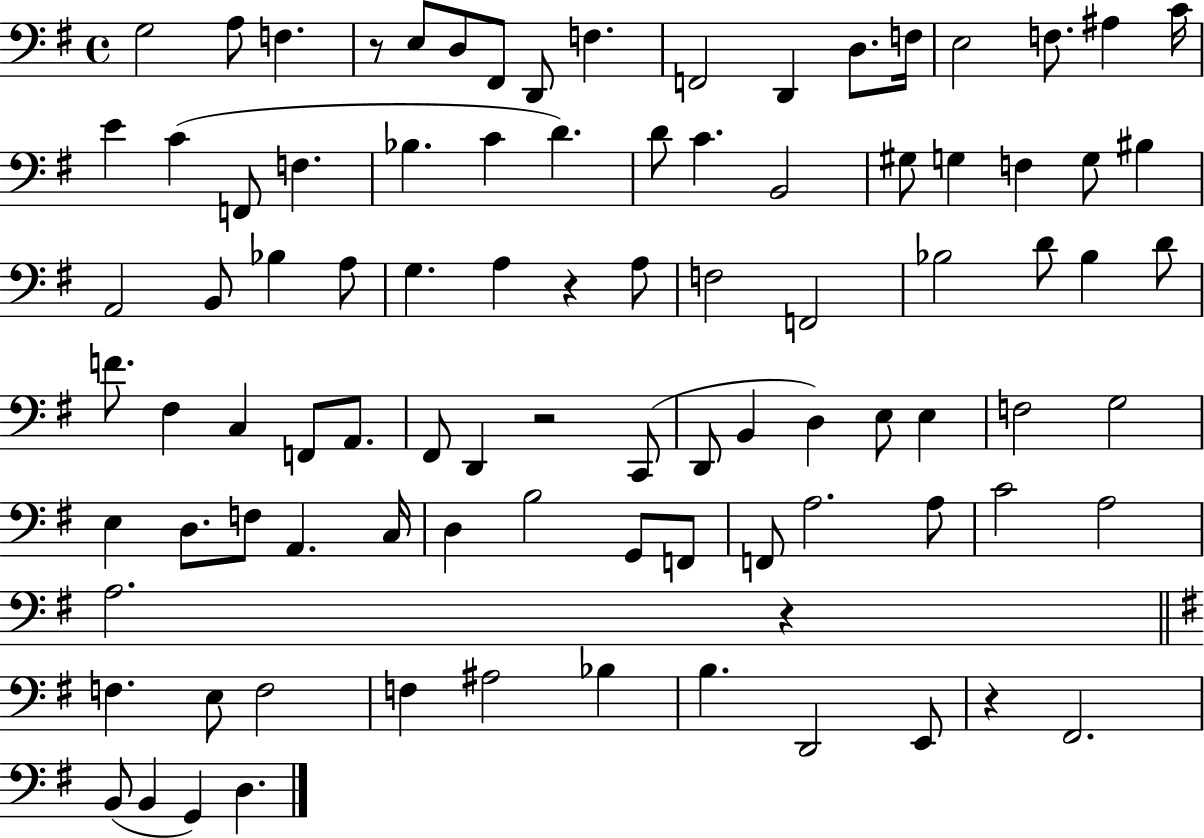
X:1
T:
M:C
L:1/8
K:G clef=bass
G,4 A, =F,3 | z E, D, F,, D,, =F,3 | =F,,4 D,,2 D,3/2 =F,/2 | E,4 =F,3/2 ^A,2 C/2 |
E2 (C2 =F,, =F,3 | _B,3 C2 D3) | D C3 B,,4 | ^G, =G,2 =F,2 =G, ^B,2 |
A,,4 B,, _B,2 A, | G,3 A,2 z2 A, | =F,4 =F,,4 | _B,4 D _B,2 D |
=F3/2 ^F,2 C,2 =F,, A,,3/2 | F,, D,,2 z4 (C,, | D,, B,,2 D,2) E, E,2 | =F,4 G,4 |
E,2 D,3/2 =F, A,,3 C,/2 | D,2 B,4 G,, =F,, | =F,, A,6 A, | C4 A,4 |
A,6 z2 ||
K:G clef=bass
=F,3 E, =F,4 | =F,2 ^A,4 _B,2 | B,3 D,,4 E,, | z2 F,,6 |
(B,, B,,2 G,,2) D,3 |]